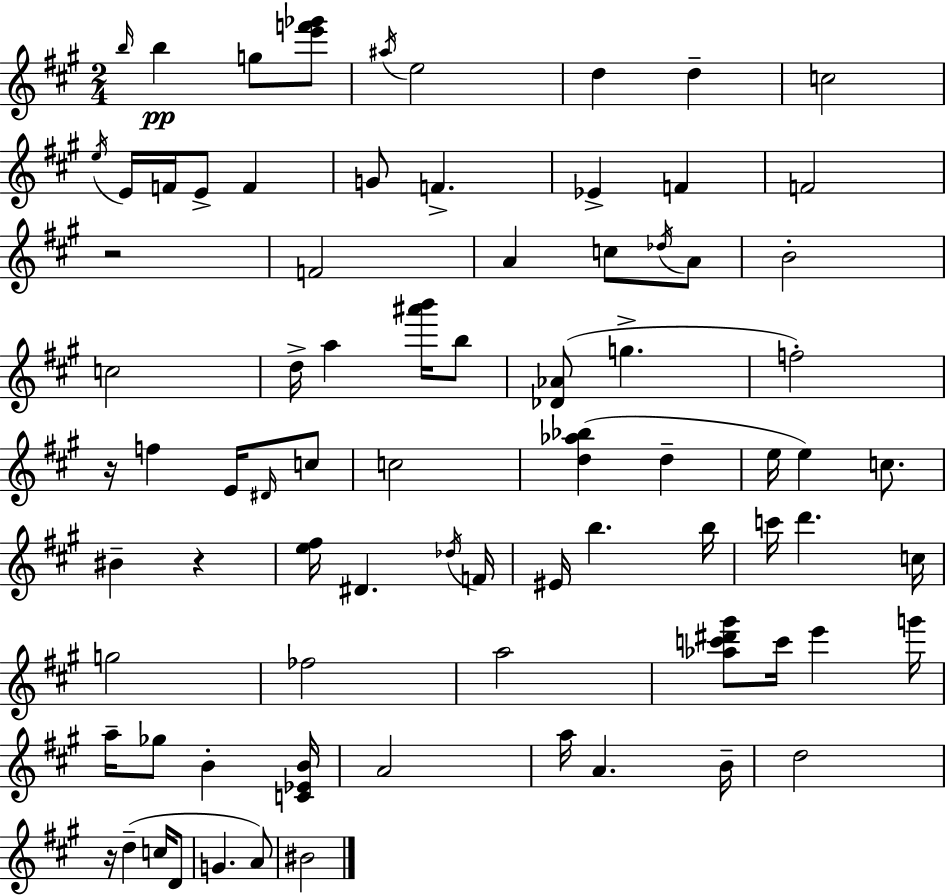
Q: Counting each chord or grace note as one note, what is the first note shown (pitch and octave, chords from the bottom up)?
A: B5